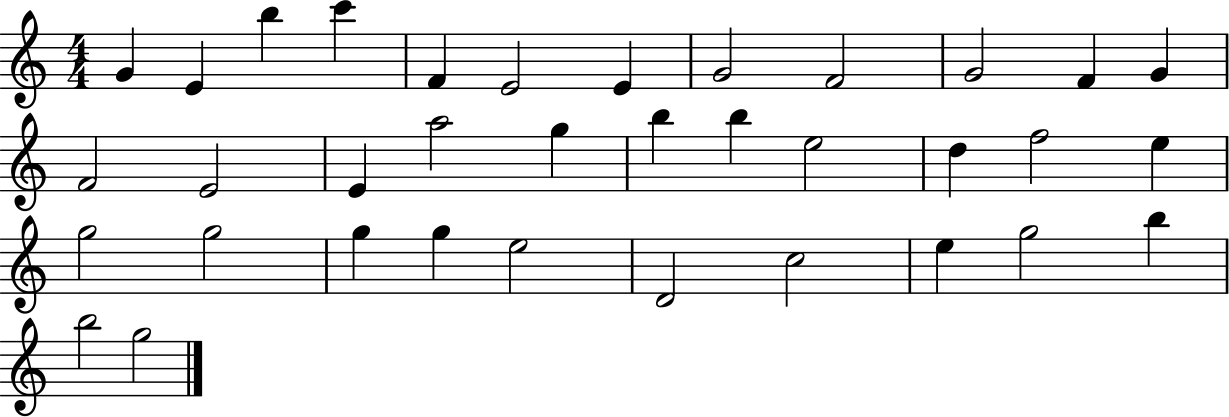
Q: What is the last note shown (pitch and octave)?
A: G5